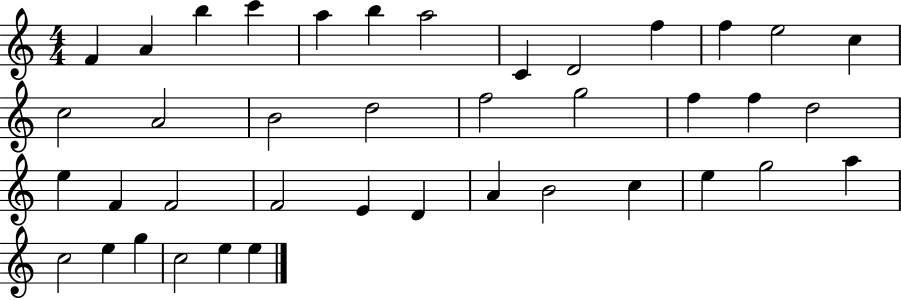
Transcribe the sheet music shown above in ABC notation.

X:1
T:
M:4/4
L:1/8
K:C
F2 A2 b2 c'2 | a2 b2 a4 | C2 D4 f2 | f2 e4 c2 |
c4 A4 | B4 d4 | f4 g4 | f2 f2 d4 |
e2 F2 F4 | F4 E2 D2 | A2 B4 c2 | e2 g4 a2 |
c4 e2 g2 | c4 e2 e2 |]